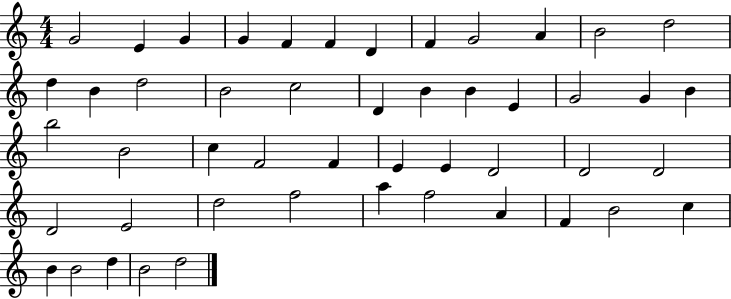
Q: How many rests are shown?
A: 0